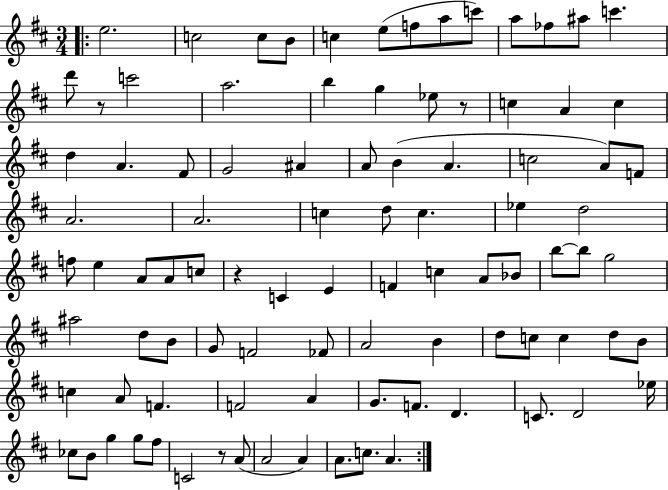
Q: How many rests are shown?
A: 4